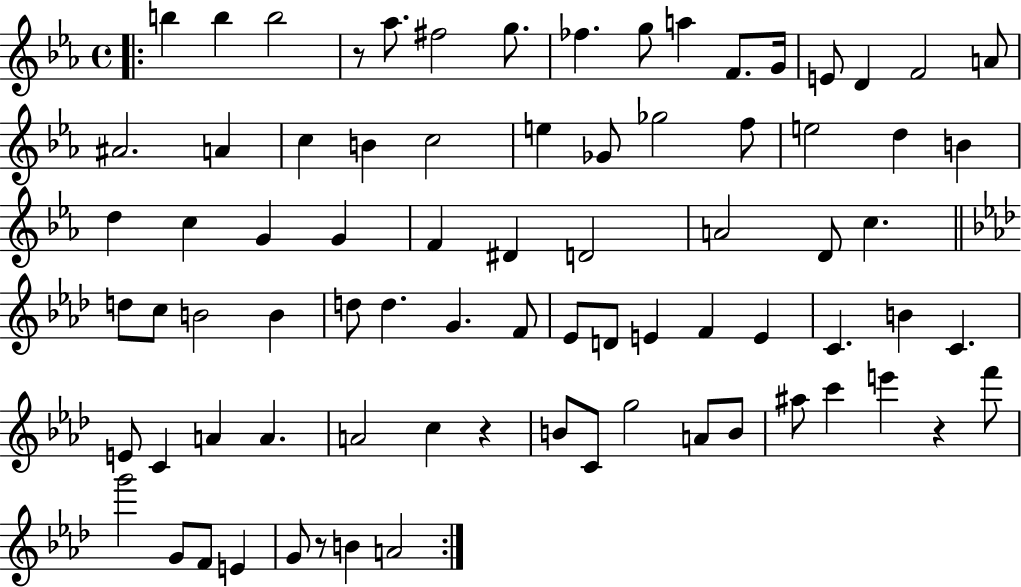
{
  \clef treble
  \time 4/4
  \defaultTimeSignature
  \key ees \major
  \repeat volta 2 { \bar ".|:" b''4 b''4 b''2 | r8 aes''8. fis''2 g''8. | fes''4. g''8 a''4 f'8. g'16 | e'8 d'4 f'2 a'8 | \break ais'2. a'4 | c''4 b'4 c''2 | e''4 ges'8 ges''2 f''8 | e''2 d''4 b'4 | \break d''4 c''4 g'4 g'4 | f'4 dis'4 d'2 | a'2 d'8 c''4. | \bar "||" \break \key aes \major d''8 c''8 b'2 b'4 | d''8 d''4. g'4. f'8 | ees'8 d'8 e'4 f'4 e'4 | c'4. b'4 c'4. | \break e'8 c'4 a'4 a'4. | a'2 c''4 r4 | b'8 c'8 g''2 a'8 b'8 | ais''8 c'''4 e'''4 r4 f'''8 | \break g'''2 g'8 f'8 e'4 | g'8 r8 b'4 a'2 | }
}